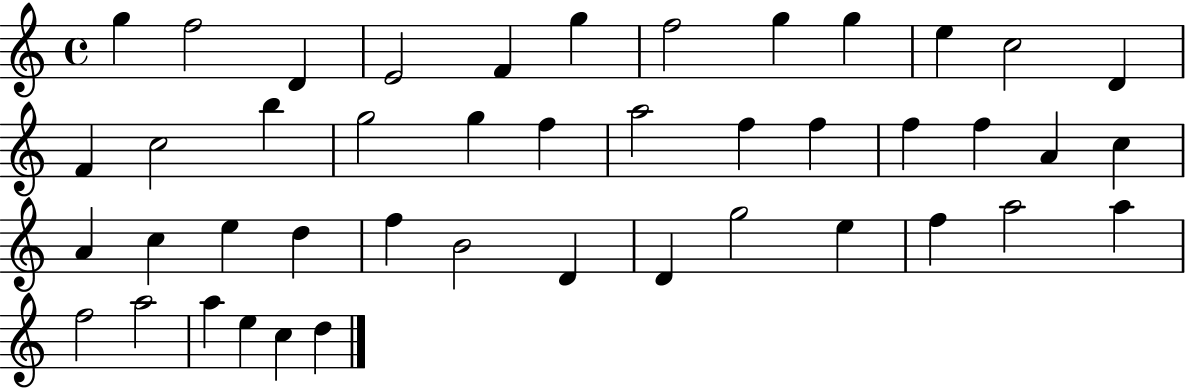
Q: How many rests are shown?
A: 0